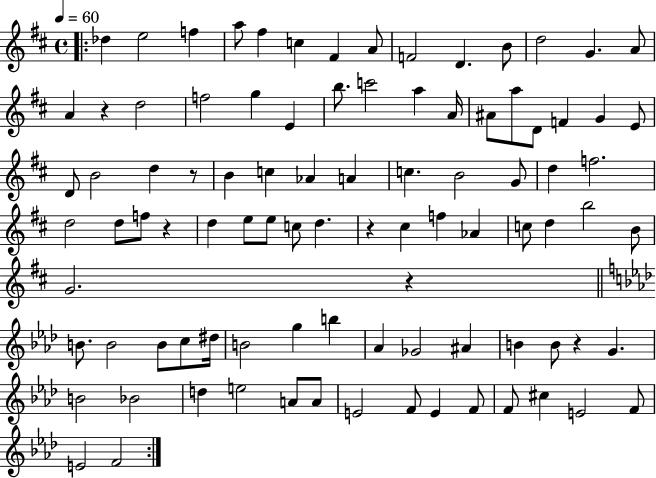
Db5/q E5/h F5/q A5/e F#5/q C5/q F#4/q A4/e F4/h D4/q. B4/e D5/h G4/q. A4/e A4/q R/q D5/h F5/h G5/q E4/q B5/e. C6/h A5/q A4/s A#4/e A5/e D4/e F4/q G4/q E4/e D4/e B4/h D5/q R/e B4/q C5/q Ab4/q A4/q C5/q. B4/h G4/e D5/q F5/h. D5/h D5/e F5/e R/q D5/q E5/e E5/e C5/e D5/q. R/q C#5/q F5/q Ab4/q C5/e D5/q B5/h B4/e G4/h. R/q B4/e. B4/h B4/e C5/e D#5/s B4/h G5/q B5/q Ab4/q Gb4/h A#4/q B4/q B4/e R/q G4/q. B4/h Bb4/h D5/q E5/h A4/e A4/e E4/h F4/e E4/q F4/e F4/e C#5/q E4/h F4/e E4/h F4/h